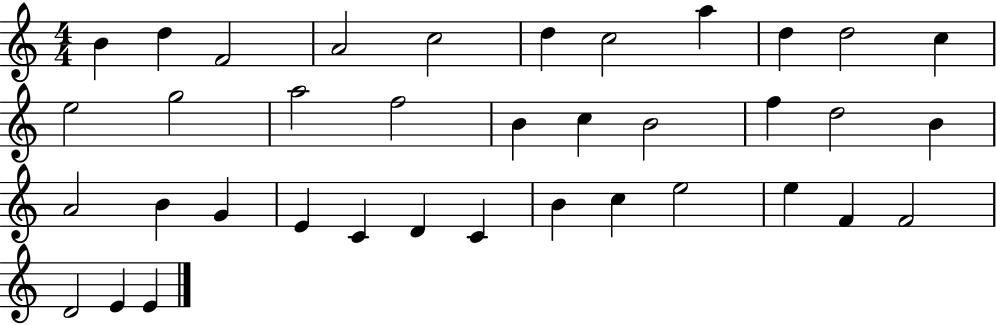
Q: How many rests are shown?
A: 0